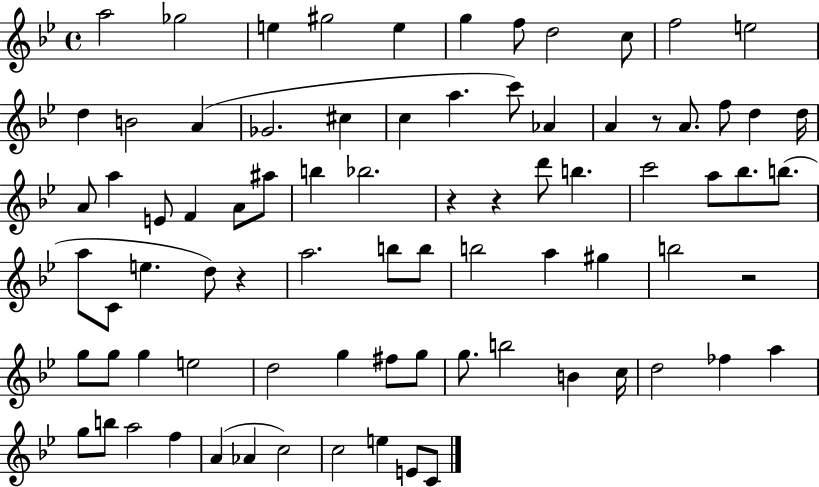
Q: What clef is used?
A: treble